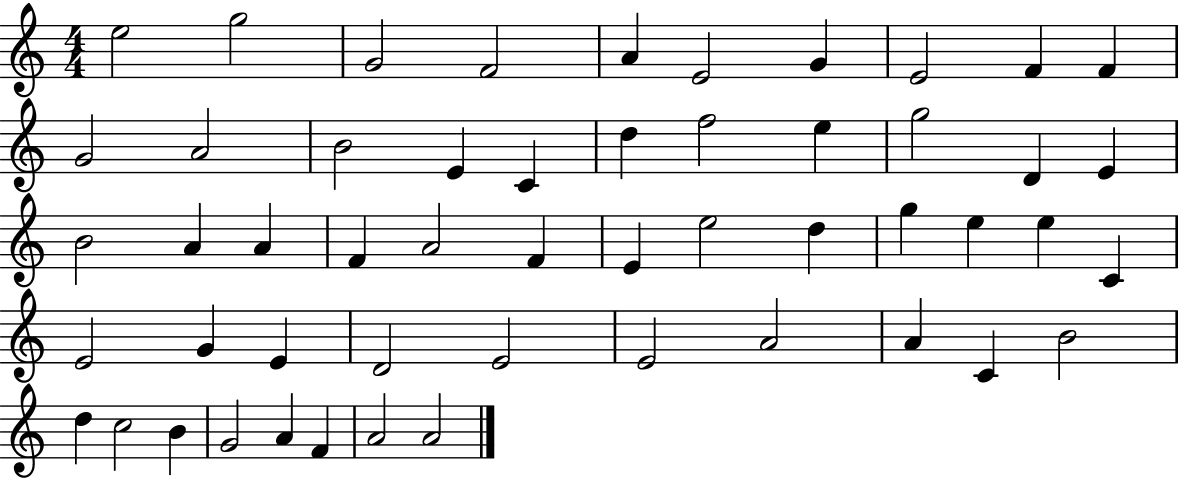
E5/h G5/h G4/h F4/h A4/q E4/h G4/q E4/h F4/q F4/q G4/h A4/h B4/h E4/q C4/q D5/q F5/h E5/q G5/h D4/q E4/q B4/h A4/q A4/q F4/q A4/h F4/q E4/q E5/h D5/q G5/q E5/q E5/q C4/q E4/h G4/q E4/q D4/h E4/h E4/h A4/h A4/q C4/q B4/h D5/q C5/h B4/q G4/h A4/q F4/q A4/h A4/h